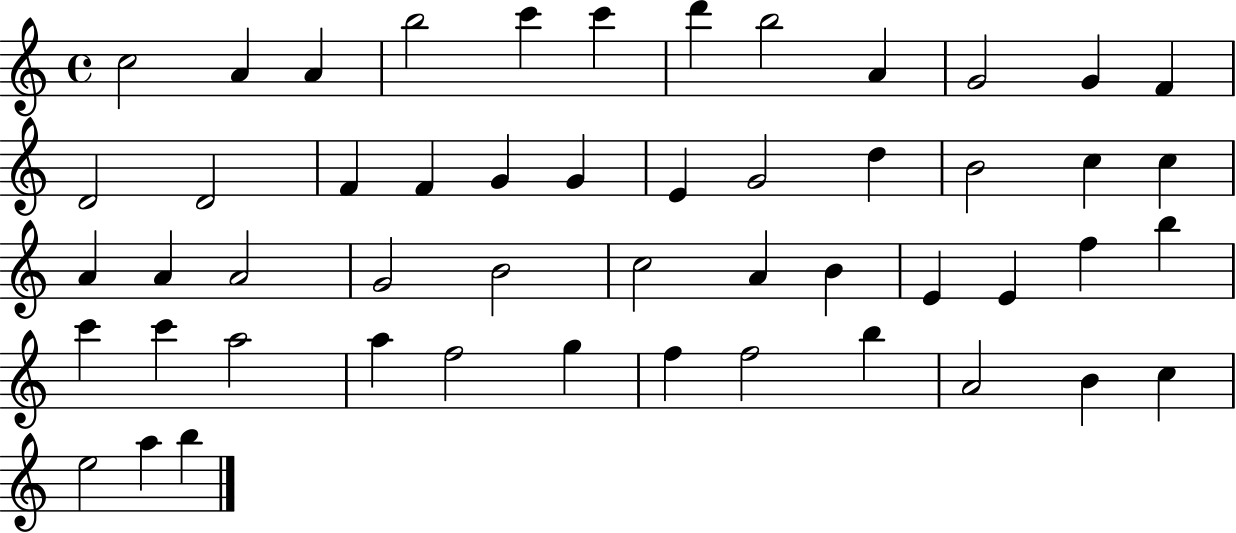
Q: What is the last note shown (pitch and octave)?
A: B5